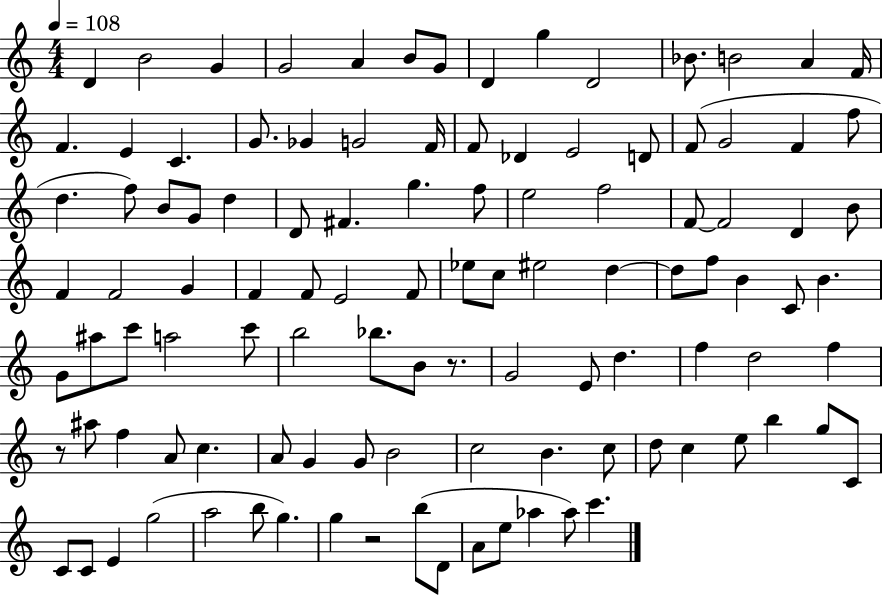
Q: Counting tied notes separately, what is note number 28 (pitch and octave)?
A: F4